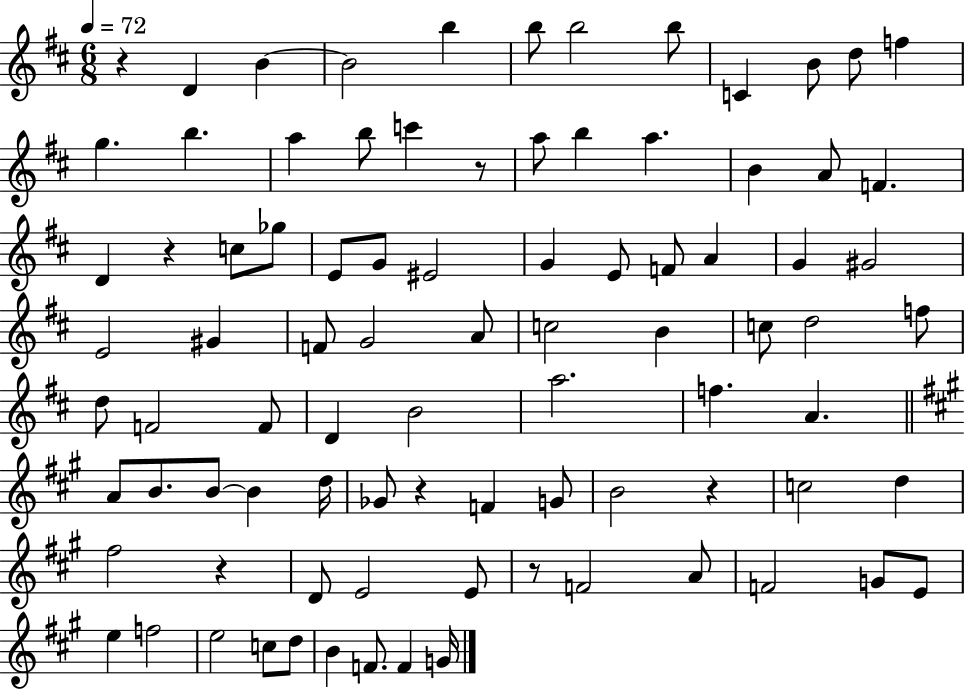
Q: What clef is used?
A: treble